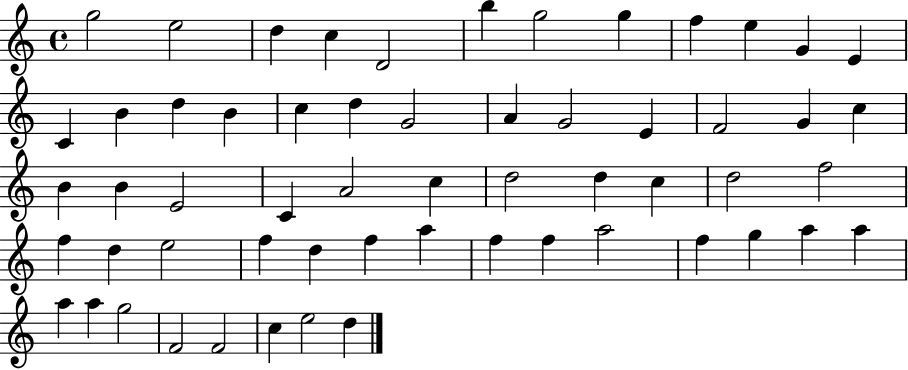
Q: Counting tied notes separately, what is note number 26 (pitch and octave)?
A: B4